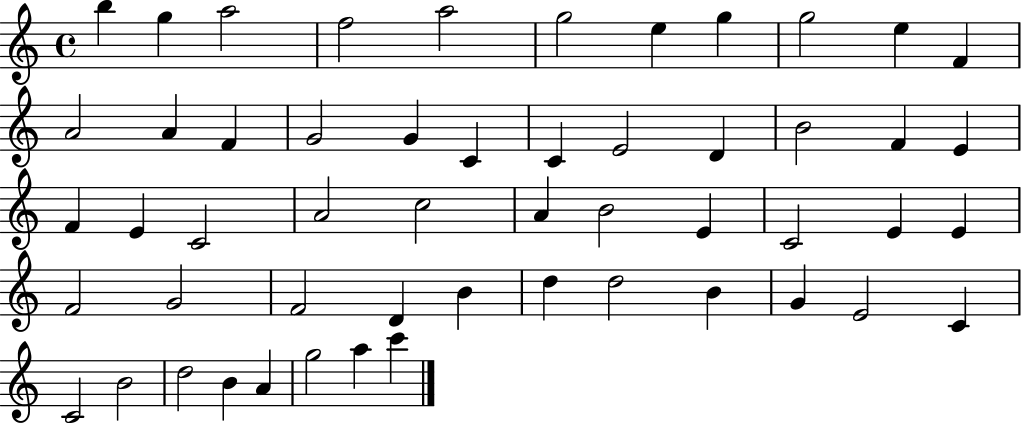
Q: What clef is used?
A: treble